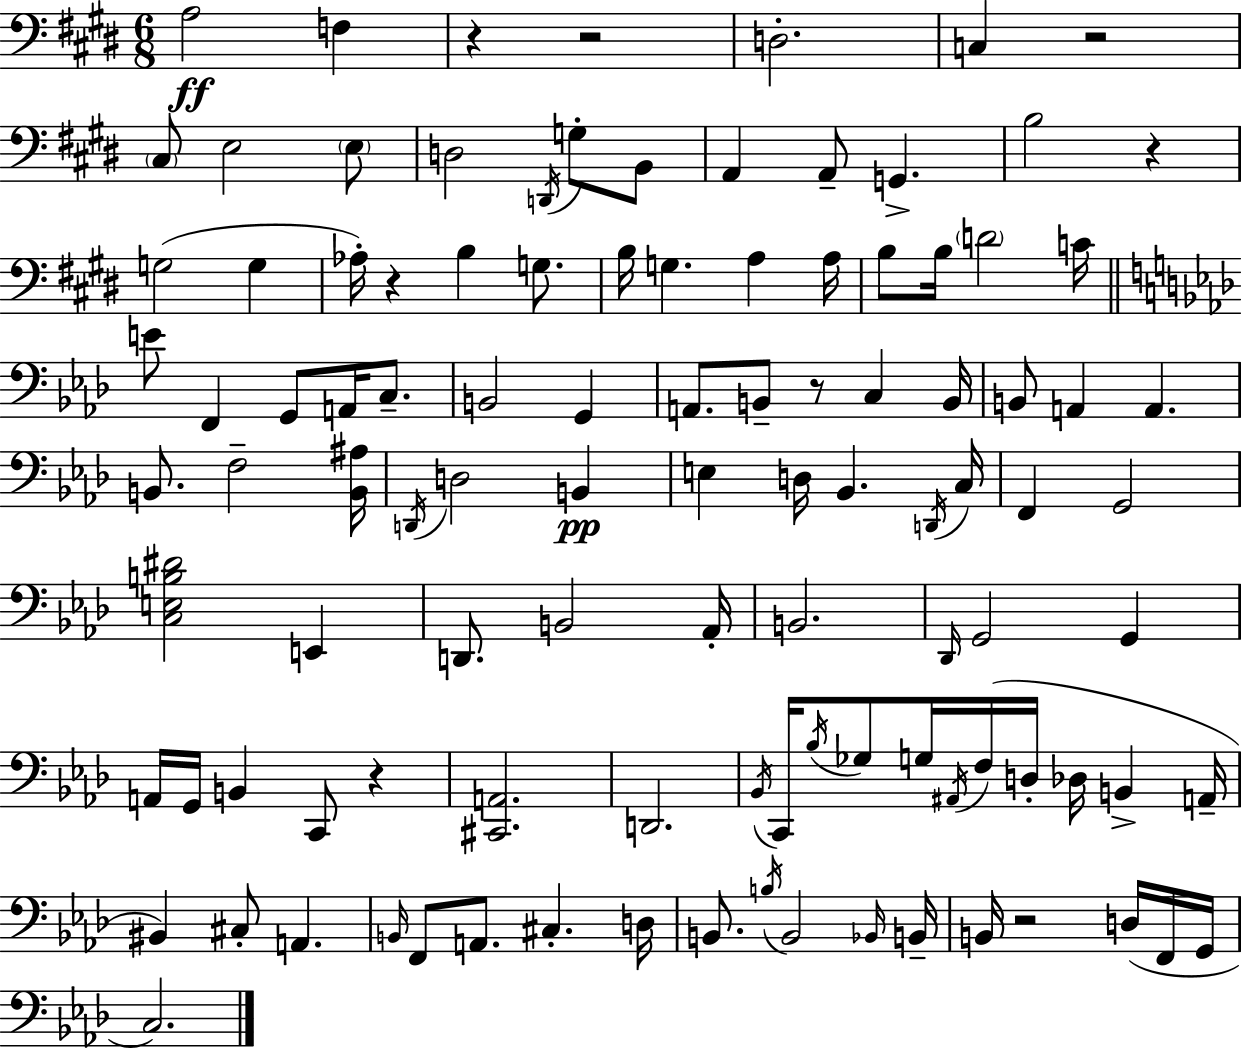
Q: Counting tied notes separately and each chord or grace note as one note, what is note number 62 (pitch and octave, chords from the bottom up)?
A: Db2